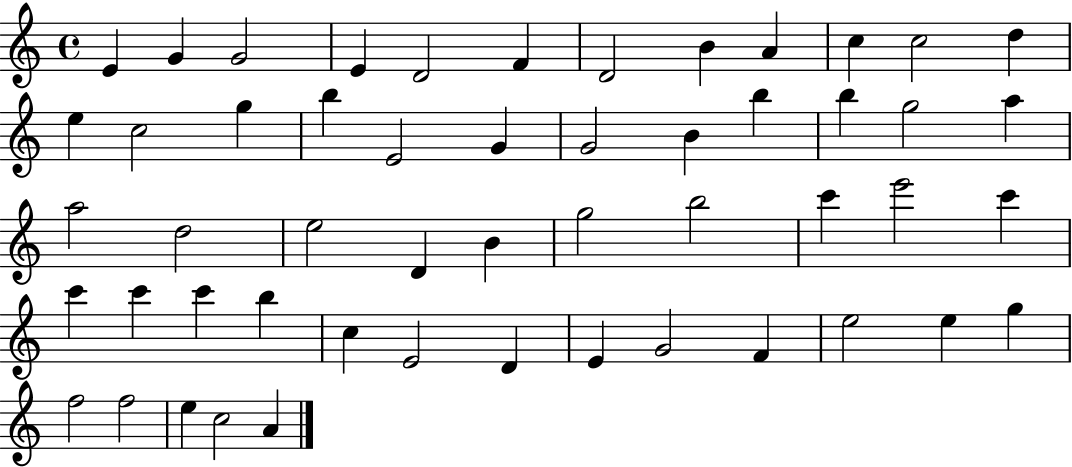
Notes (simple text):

E4/q G4/q G4/h E4/q D4/h F4/q D4/h B4/q A4/q C5/q C5/h D5/q E5/q C5/h G5/q B5/q E4/h G4/q G4/h B4/q B5/q B5/q G5/h A5/q A5/h D5/h E5/h D4/q B4/q G5/h B5/h C6/q E6/h C6/q C6/q C6/q C6/q B5/q C5/q E4/h D4/q E4/q G4/h F4/q E5/h E5/q G5/q F5/h F5/h E5/q C5/h A4/q